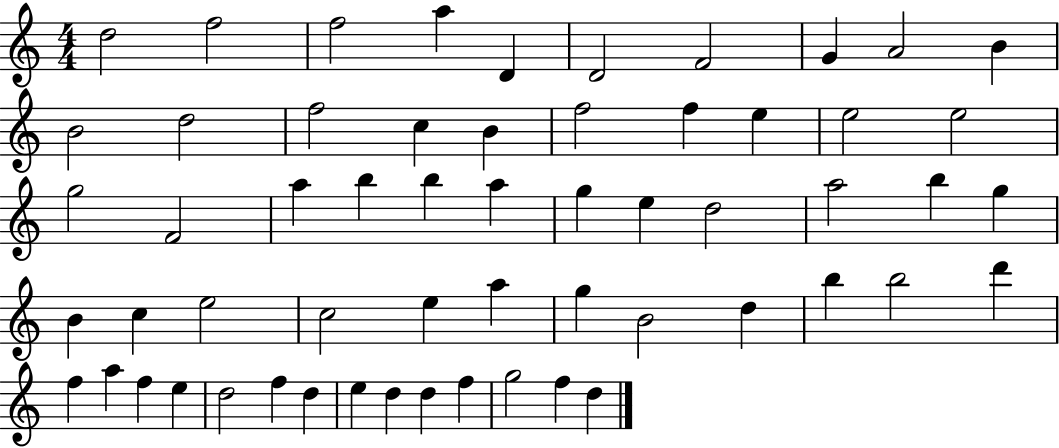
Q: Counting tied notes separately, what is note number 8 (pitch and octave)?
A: G4